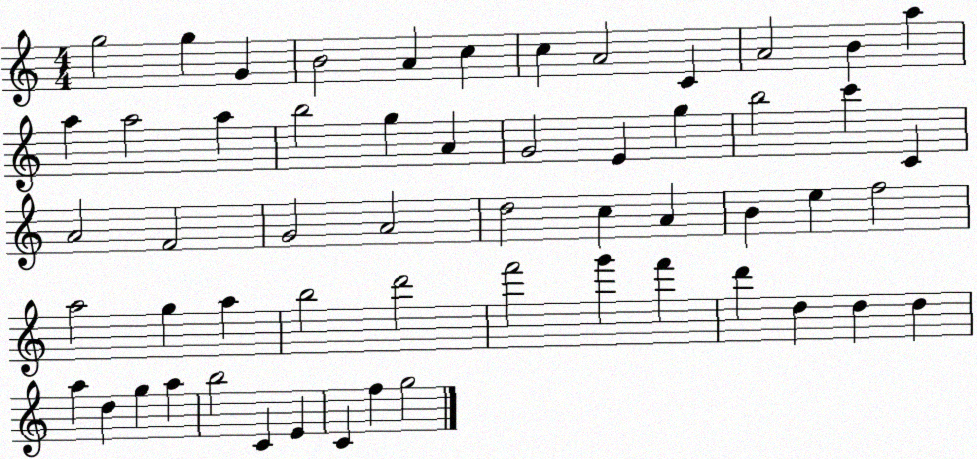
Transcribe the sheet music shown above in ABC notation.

X:1
T:
M:4/4
L:1/8
K:C
g4 g2 G2 | B4 A2 c2 | c2 A4 C2 | A4 B2 a2 |
a2 a4 a2 | b4 g2 A2 | G4 E2 g2 | b4 c'2 C2 |
A4 F4 | G4 A4 | d4 c2 A2 | B2 e2 f4 |
a4 g2 a2 | b4 d'4 | f'4 g'2 f'2 | d'2 d2 d2 d2 |
a2 d2 g2 a2 | b4 C2 E2 | C2 f2 g4 |]